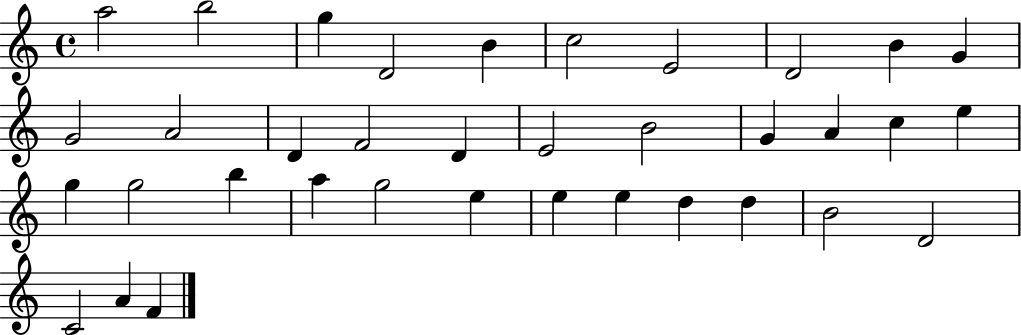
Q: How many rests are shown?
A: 0